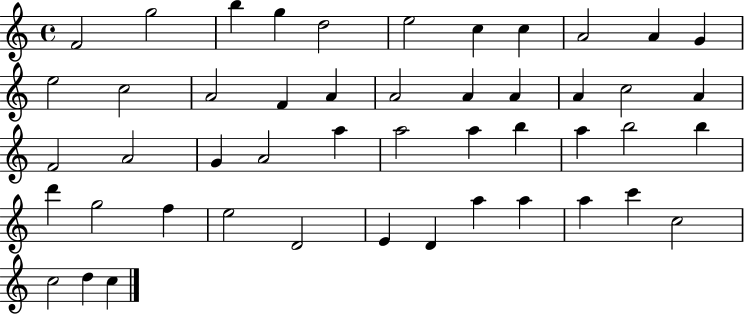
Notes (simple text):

F4/h G5/h B5/q G5/q D5/h E5/h C5/q C5/q A4/h A4/q G4/q E5/h C5/h A4/h F4/q A4/q A4/h A4/q A4/q A4/q C5/h A4/q F4/h A4/h G4/q A4/h A5/q A5/h A5/q B5/q A5/q B5/h B5/q D6/q G5/h F5/q E5/h D4/h E4/q D4/q A5/q A5/q A5/q C6/q C5/h C5/h D5/q C5/q